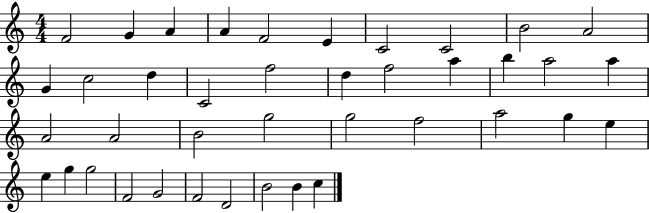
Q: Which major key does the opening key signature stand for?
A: C major